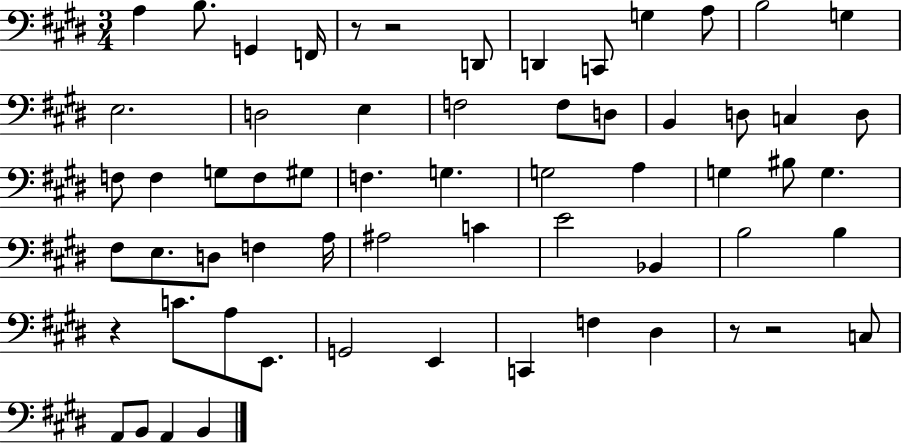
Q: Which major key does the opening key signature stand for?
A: E major